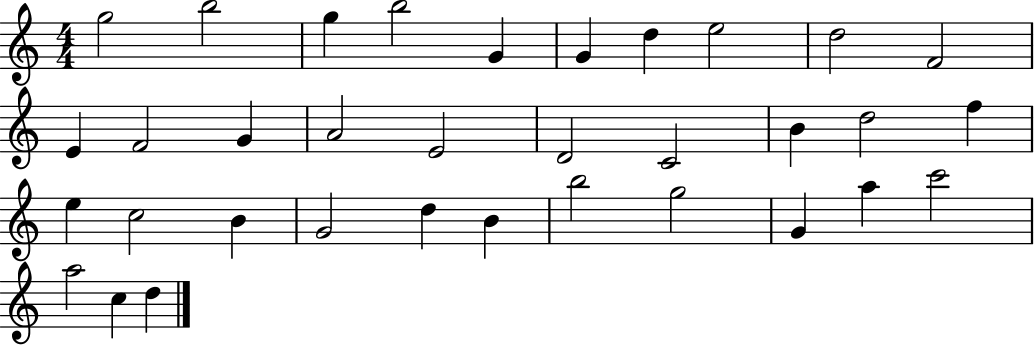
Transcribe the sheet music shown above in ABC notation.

X:1
T:
M:4/4
L:1/8
K:C
g4 b4 | g2 b4 G2 | G2 d2 e4 | d4 F4 |
E2 F4 G2 | A4 E4 | D4 C4 | B2 d4 f2 |
e2 c4 B2 | G4 d2 B2 | b4 g4 | G2 a2 c'4 |
a4 c2 d2 |]